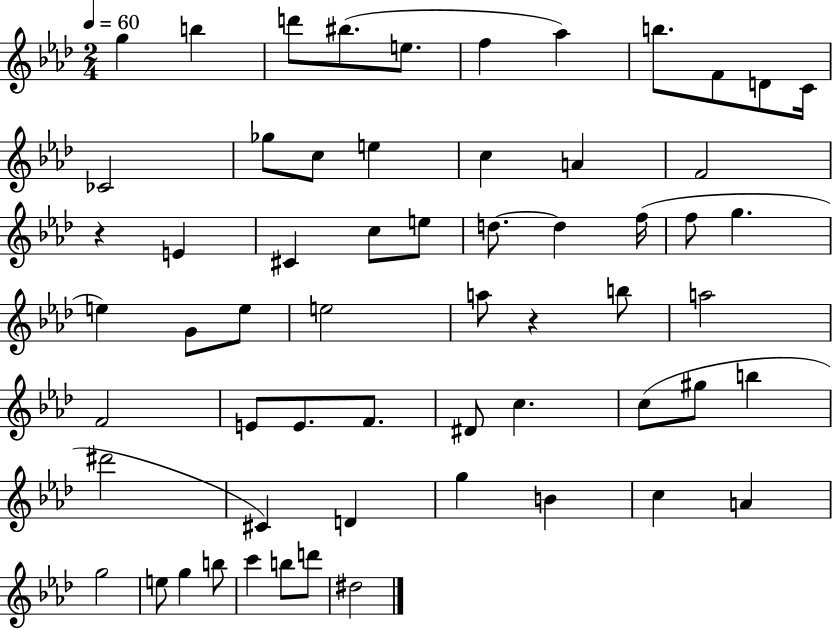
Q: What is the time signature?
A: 2/4